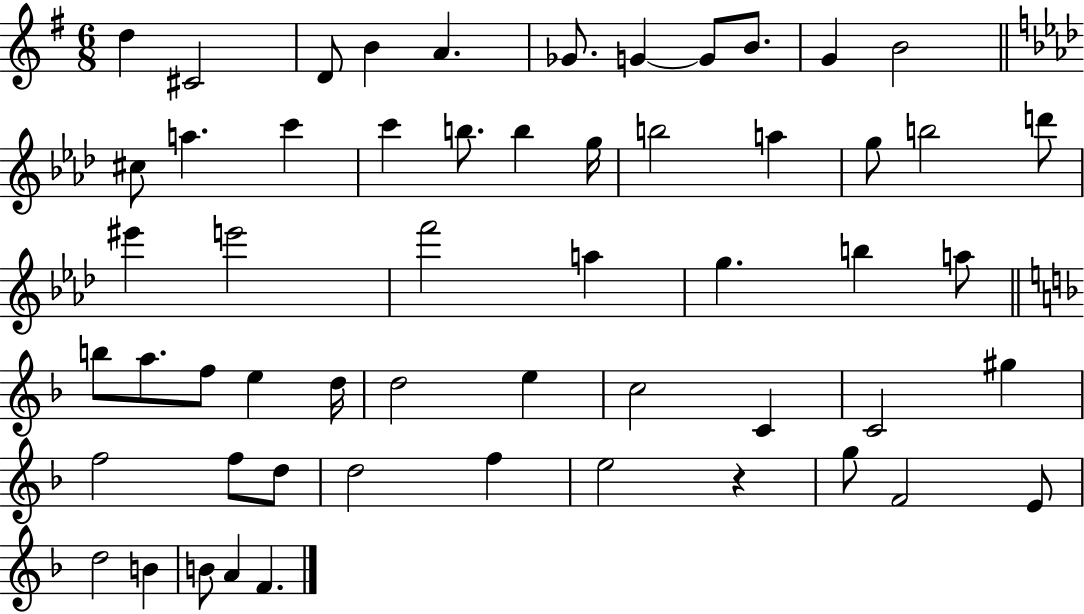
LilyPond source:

{
  \clef treble
  \numericTimeSignature
  \time 6/8
  \key g \major
  d''4 cis'2 | d'8 b'4 a'4. | ges'8. g'4~ g'8 b'8. | g'4 b'2 | \break \bar "||" \break \key f \minor cis''8 a''4. c'''4 | c'''4 b''8. b''4 g''16 | b''2 a''4 | g''8 b''2 d'''8 | \break eis'''4 e'''2 | f'''2 a''4 | g''4. b''4 a''8 | \bar "||" \break \key d \minor b''8 a''8. f''8 e''4 d''16 | d''2 e''4 | c''2 c'4 | c'2 gis''4 | \break f''2 f''8 d''8 | d''2 f''4 | e''2 r4 | g''8 f'2 e'8 | \break d''2 b'4 | b'8 a'4 f'4. | \bar "|."
}